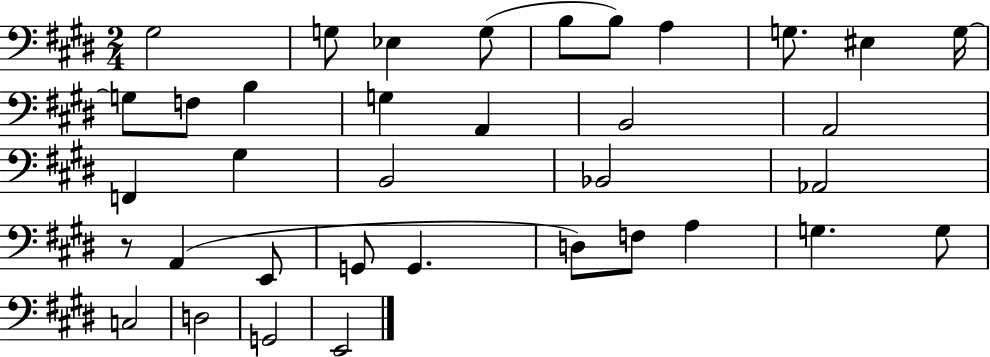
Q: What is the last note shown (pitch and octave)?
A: E2